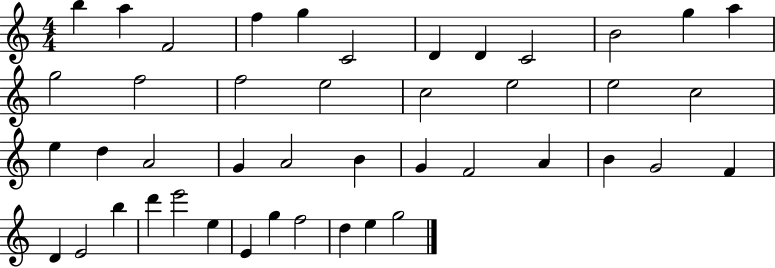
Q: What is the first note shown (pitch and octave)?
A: B5